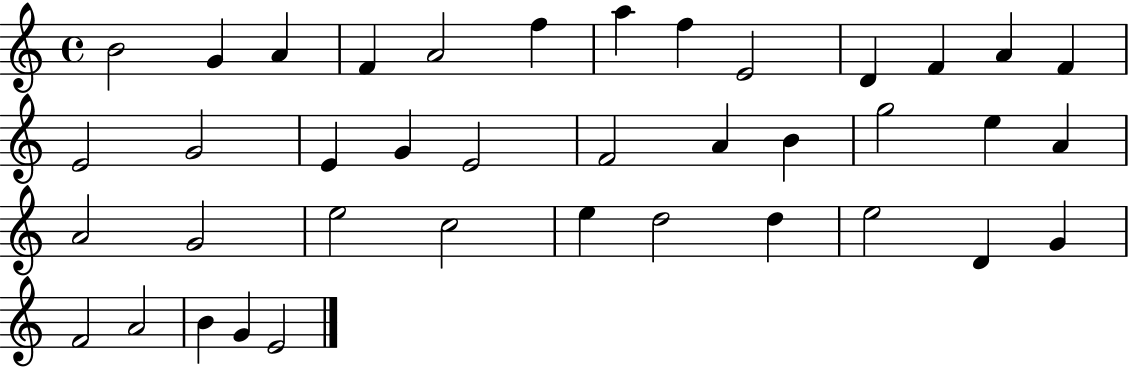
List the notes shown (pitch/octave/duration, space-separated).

B4/h G4/q A4/q F4/q A4/h F5/q A5/q F5/q E4/h D4/q F4/q A4/q F4/q E4/h G4/h E4/q G4/q E4/h F4/h A4/q B4/q G5/h E5/q A4/q A4/h G4/h E5/h C5/h E5/q D5/h D5/q E5/h D4/q G4/q F4/h A4/h B4/q G4/q E4/h